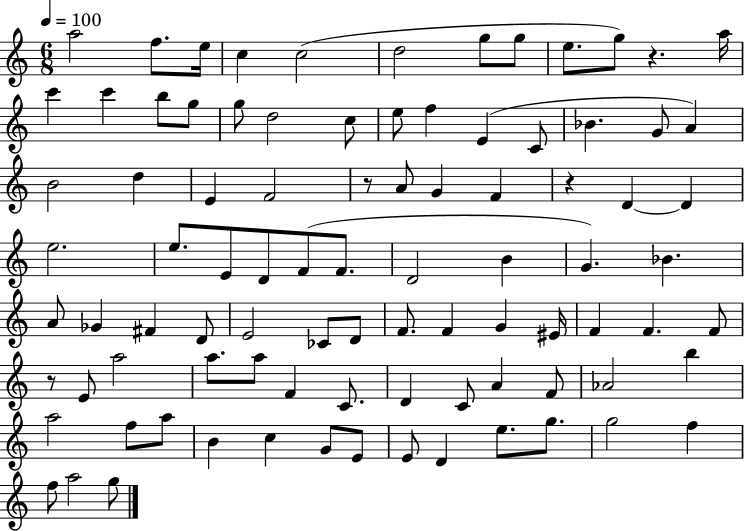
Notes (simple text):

A5/h F5/e. E5/s C5/q C5/h D5/h G5/e G5/e E5/e. G5/e R/q. A5/s C6/q C6/q B5/e G5/e G5/e D5/h C5/e E5/e F5/q E4/q C4/e Bb4/q. G4/e A4/q B4/h D5/q E4/q F4/h R/e A4/e G4/q F4/q R/q D4/q D4/q E5/h. E5/e. E4/e D4/e F4/e F4/e. D4/h B4/q G4/q. Bb4/q. A4/e Gb4/q F#4/q D4/e E4/h Cb4/e D4/e F4/e. F4/q G4/q E#4/s F4/q F4/q. F4/e R/e E4/e A5/h A5/e. A5/e F4/q C4/e. D4/q C4/e A4/q F4/e Ab4/h B5/q A5/h F5/e A5/e B4/q C5/q G4/e E4/e E4/e D4/q E5/e. G5/e. G5/h F5/q F5/e A5/h G5/e